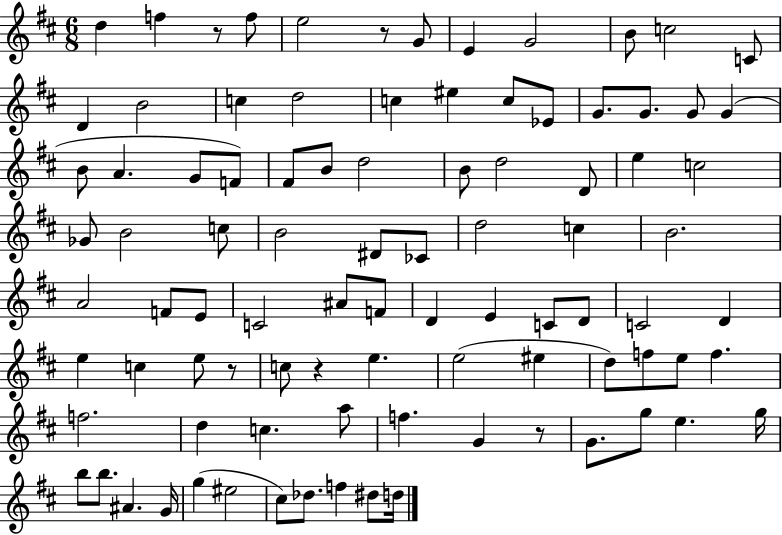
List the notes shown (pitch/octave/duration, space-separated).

D5/q F5/q R/e F5/e E5/h R/e G4/e E4/q G4/h B4/e C5/h C4/e D4/q B4/h C5/q D5/h C5/q E#5/q C5/e Eb4/e G4/e. G4/e. G4/e G4/q B4/e A4/q. G4/e F4/e F#4/e B4/e D5/h B4/e D5/h D4/e E5/q C5/h Gb4/e B4/h C5/e B4/h D#4/e Cb4/e D5/h C5/q B4/h. A4/h F4/e E4/e C4/h A#4/e F4/e D4/q E4/q C4/e D4/e C4/h D4/q E5/q C5/q E5/e R/e C5/e R/q E5/q. E5/h E#5/q D5/e F5/e E5/e F5/q. F5/h. D5/q C5/q. A5/e F5/q. G4/q R/e G4/e. G5/e E5/q. G5/s B5/e B5/e. A#4/q. G4/s G5/q E#5/h C#5/e Db5/e. F5/q D#5/e D5/s